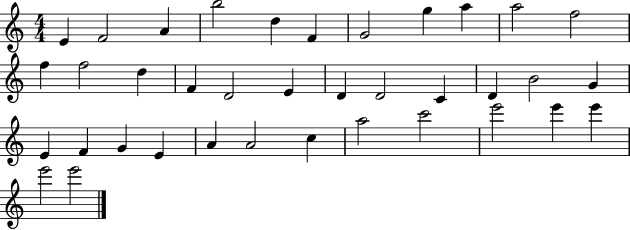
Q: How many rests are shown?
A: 0